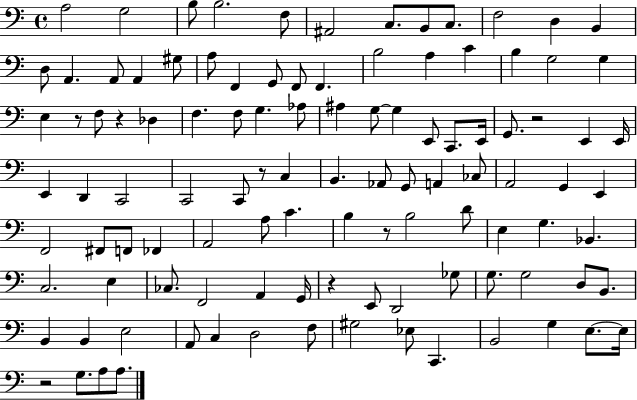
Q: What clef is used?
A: bass